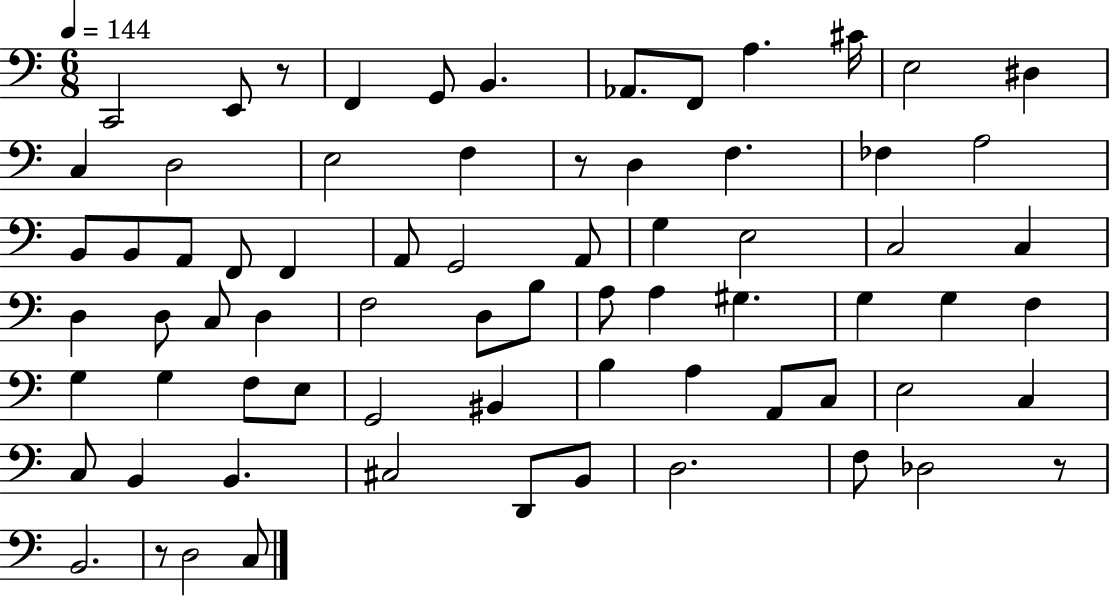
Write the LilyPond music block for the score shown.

{
  \clef bass
  \numericTimeSignature
  \time 6/8
  \key c \major
  \tempo 4 = 144
  c,2 e,8 r8 | f,4 g,8 b,4. | aes,8. f,8 a4. cis'16 | e2 dis4 | \break c4 d2 | e2 f4 | r8 d4 f4. | fes4 a2 | \break b,8 b,8 a,8 f,8 f,4 | a,8 g,2 a,8 | g4 e2 | c2 c4 | \break d4 d8 c8 d4 | f2 d8 b8 | a8 a4 gis4. | g4 g4 f4 | \break g4 g4 f8 e8 | g,2 bis,4 | b4 a4 a,8 c8 | e2 c4 | \break c8 b,4 b,4. | cis2 d,8 b,8 | d2. | f8 des2 r8 | \break b,2. | r8 d2 c8 | \bar "|."
}